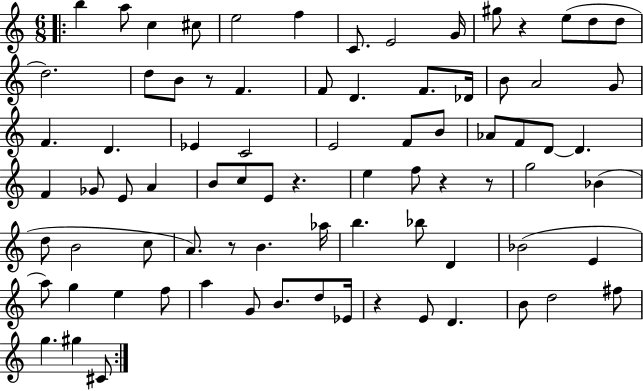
{
  \clef treble
  \numericTimeSignature
  \time 6/8
  \key c \major
  \repeat volta 2 { \bar ".|:" b''4 a''8 c''4 cis''8 | e''2 f''4 | c'8. e'2 g'16 | gis''8 r4 e''8( d''8 d''8 | \break d''2.) | d''8 b'8 r8 f'4. | f'8 d'4. f'8. des'16 | b'8 a'2 g'8 | \break f'4. d'4. | ees'4 c'2 | e'2 f'8 b'8 | aes'8 f'8 d'8~ d'4. | \break f'4 ges'8 e'8 a'4 | b'8 c''8 e'8 r4. | e''4 f''8 r4 r8 | g''2 bes'4( | \break d''8 b'2 c''8 | a'8.) r8 b'4. aes''16 | b''4. bes''8 d'4 | bes'2( e'4 | \break a''8) g''4 e''4 f''8 | a''4 g'8 b'8. d''8 ees'16 | r4 e'8 d'4. | b'8 d''2 fis''8 | \break g''4. gis''4 cis'8 | }
}